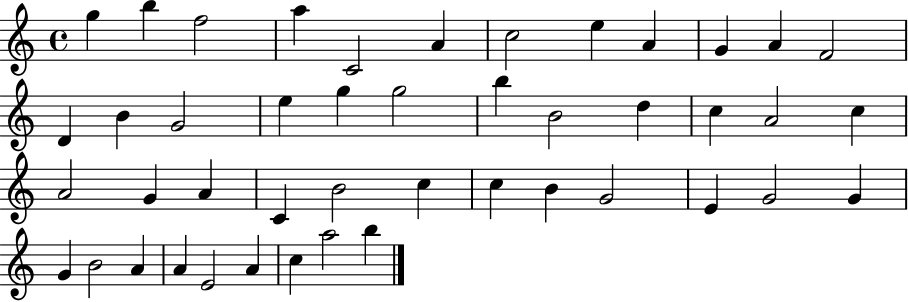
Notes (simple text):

G5/q B5/q F5/h A5/q C4/h A4/q C5/h E5/q A4/q G4/q A4/q F4/h D4/q B4/q G4/h E5/q G5/q G5/h B5/q B4/h D5/q C5/q A4/h C5/q A4/h G4/q A4/q C4/q B4/h C5/q C5/q B4/q G4/h E4/q G4/h G4/q G4/q B4/h A4/q A4/q E4/h A4/q C5/q A5/h B5/q